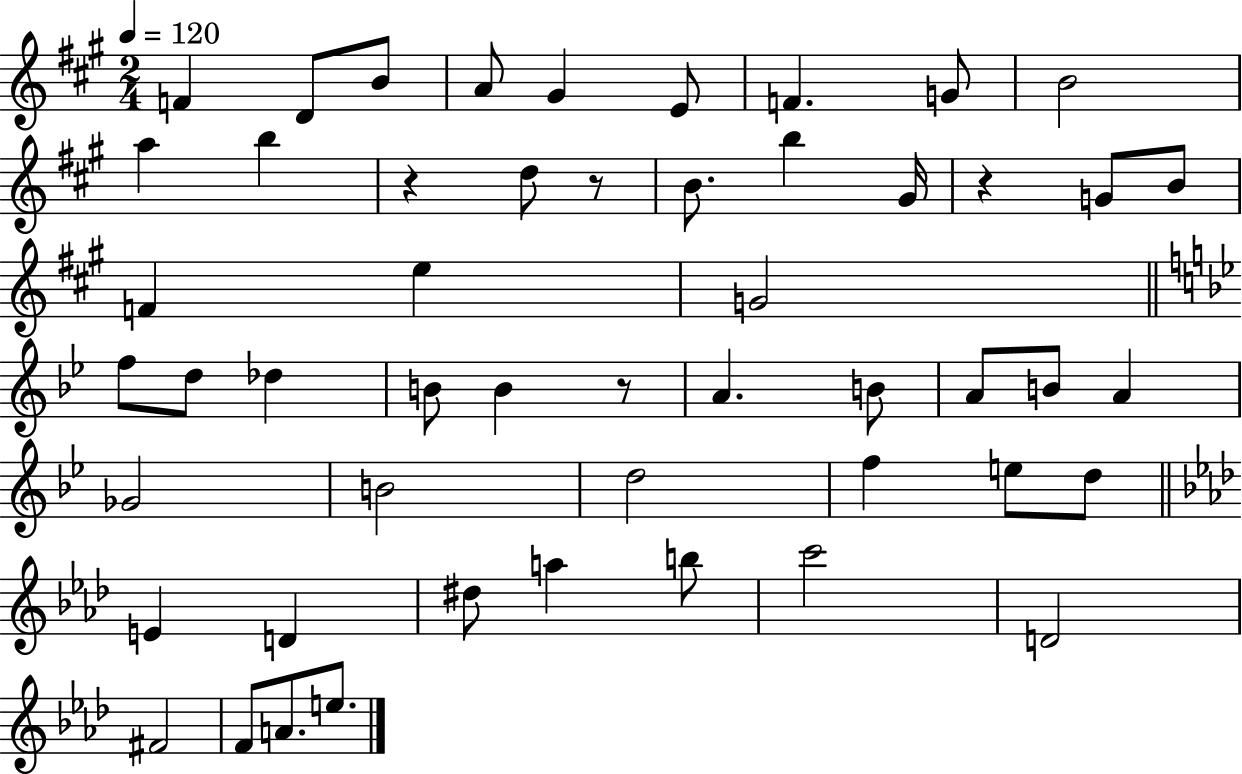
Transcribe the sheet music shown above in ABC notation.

X:1
T:
M:2/4
L:1/8
Q:1/4=120
K:A
=F2 D B | A G2 E | =F3 =G | B4 |
a2 b2 | z2 d z | B3/2 b2 G/2 | z2 =G B |
=F2 e2 | =G4 ||
K:Bb
f d _d2 | =B =B2 z | A3 =B | A =B A2 |
_G4 | =B4 | d4 | f2 =e d ||
K:Fm
=E2 =D2 | ^d =a2 =b | c'4 | =D4 |
^F4 | F =A3/2 =e3/2 |]